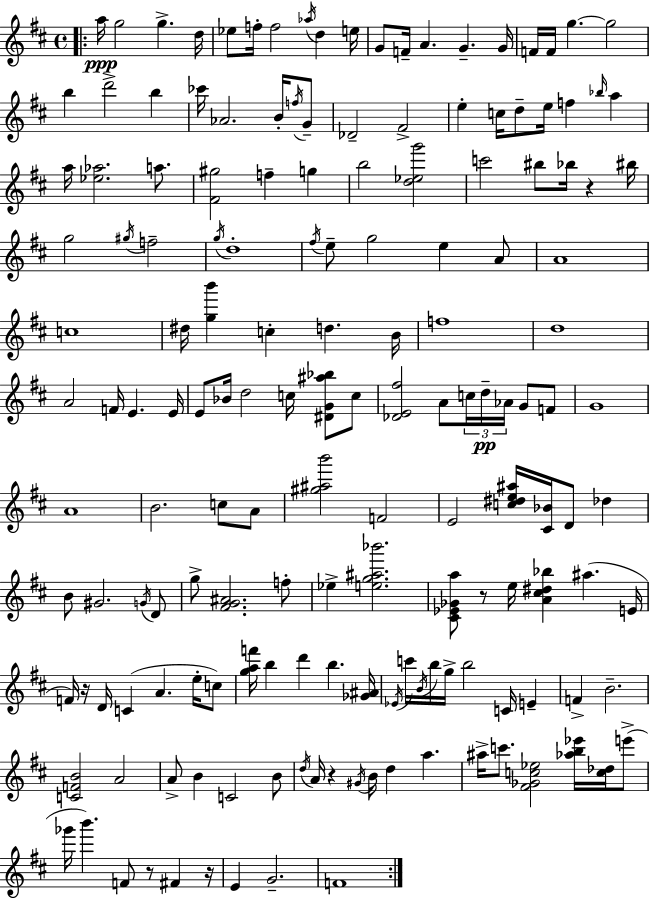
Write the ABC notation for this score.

X:1
T:
M:C
L:1/8
K:D
|: !ppp!a/2 g4 !accent!g3 d/2 | _e .=f/2 =f4 {/_a/2} d2 =e/2 | G !tenuto!=F/2 A3 !tenuto!G3 G/2 | =F/2 =F/2 g3- g4 |
b2 !accent!d'4 b2 | _c'/2 _A6 .B/2 {/=f/2} !tenuto!G | !tenuto!_D4 !accent!F4 | .e2 =c/2 !tenuto!d e/2 =f2 {_b/2} a2 |
a/2 [_e_a]6 =a3/2 | [F^g]4 !tenuto!=f2 =g2 | b4 [d_eg']4 | =c'4 ^b _b/2 z2 ^b/2 |
g4 {/^g/2} !tenuto!=f4 | {/g/2} .d8 | {/f/2} !tenuto!e g4 e2 A | A8 |
=c8 | ^d/2 [gb']2 .=c2 =d3 B/2 | =f8 | d8 |
A4 =F/2 E3 E/2 | E _B/2 d4 =c/2 [^DG^a_b] =c | [_DEf]4 A (3=c/2 !pp!!tenuto!=d/2 _A/2 G =F | G8 |
A8 | B6 =c A | [^g^ab']4 =F4 | E4 [=c^de^a]/2 [^C_B]/2 =D _d2 |
B ^G6 {/=G/2} D | !accent!g [FG^A]6 .=f | !accent!_e2 [=eg^a_b']6 | [C_E_Ga] z =e/2 [Ac^d_b]2 (^a3 =E/2 |
=F/2) z/2 D/2 (=C2 A3 .e/2 =c) | [ga=f']/2 b2 d'2 b3 [_G^A]/2 | {/_E/2} =c'/2 {/B/2} b/2 !accent!g/2 b4 =C/2 !tenuto!=E2 | !accent!=F2 !tenuto!B6 |
[=C=FB]4 A4 | !accent!A B2 =C4 B | {/d/2} A/2 z2 {/^G/2} B/2 d2 a3 | !accent!^a/2 =c'3/2 [F_G=c_e]4 [_ab_e']/2 [=c_d]/2 (!accent!=e' |
_g'/2 b'3) =F z ^F2 z/2 | E2 !tenuto!G6 | =F8 :|